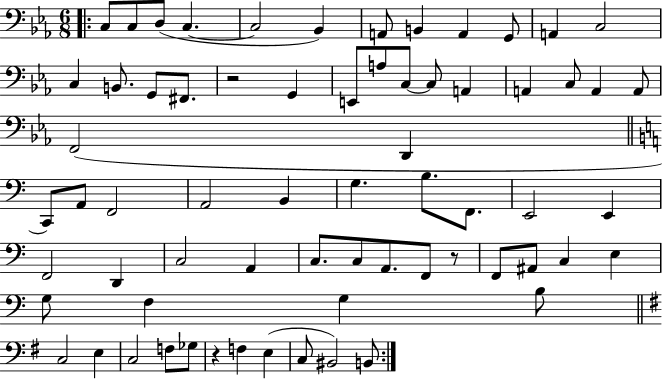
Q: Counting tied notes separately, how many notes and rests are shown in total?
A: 67